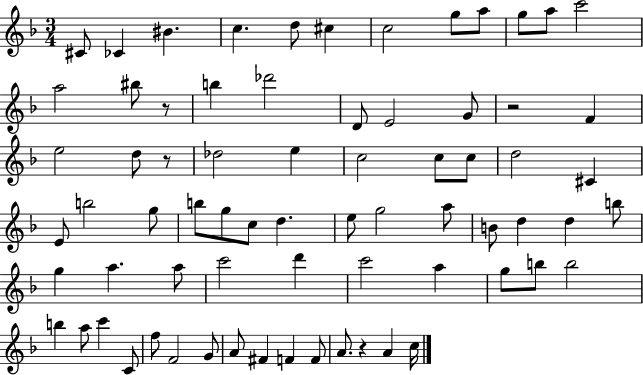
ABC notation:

X:1
T:
M:3/4
L:1/8
K:F
^C _C2 ^B3 | c3 d ^c2 | c4 g a | g a c'4 |
a4 ^b z | =b2 _d'4 | D E4 G | z4 F2 |
e4 d z | _d4 e2 | c4 c c | d4 ^C2 |
E =b4 g | =b g c d3 | e g4 a | =B d2 d2 =b |
g2 a3 a | c'4 d'2 | c'4 a2 | g =b =b4 |
=b2 a c'2 C | f F4 G | A ^F2 =F2 =F | A3/2 z2 A2 c/2 |]